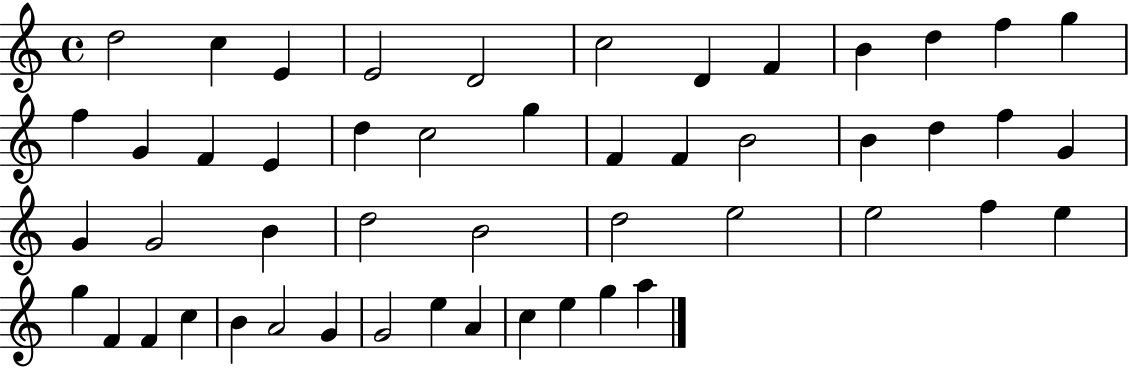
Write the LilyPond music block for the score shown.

{
  \clef treble
  \time 4/4
  \defaultTimeSignature
  \key c \major
  d''2 c''4 e'4 | e'2 d'2 | c''2 d'4 f'4 | b'4 d''4 f''4 g''4 | \break f''4 g'4 f'4 e'4 | d''4 c''2 g''4 | f'4 f'4 b'2 | b'4 d''4 f''4 g'4 | \break g'4 g'2 b'4 | d''2 b'2 | d''2 e''2 | e''2 f''4 e''4 | \break g''4 f'4 f'4 c''4 | b'4 a'2 g'4 | g'2 e''4 a'4 | c''4 e''4 g''4 a''4 | \break \bar "|."
}